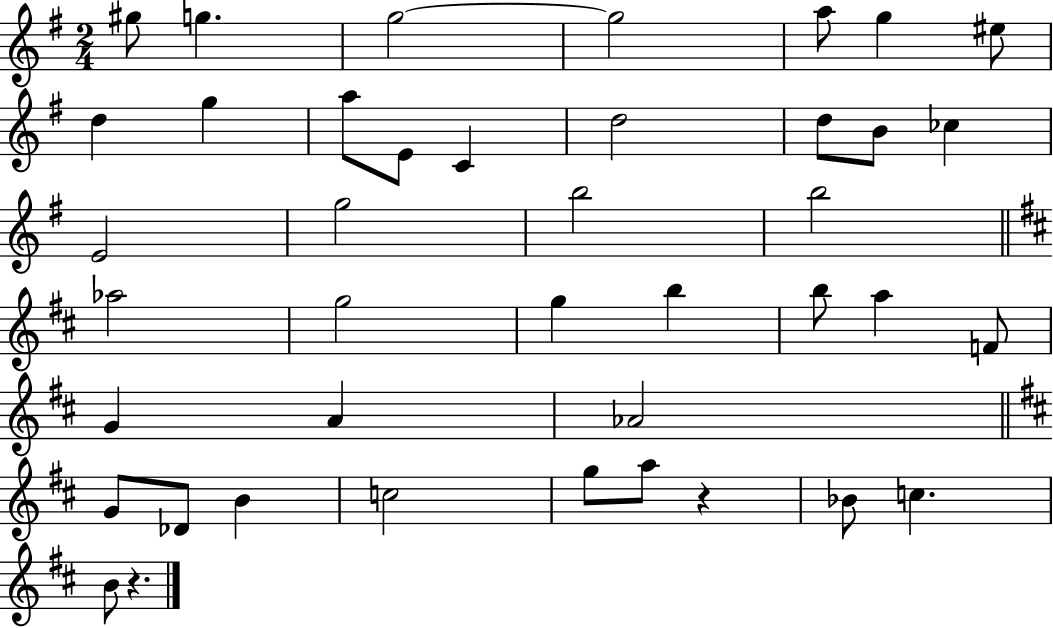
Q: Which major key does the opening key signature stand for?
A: G major